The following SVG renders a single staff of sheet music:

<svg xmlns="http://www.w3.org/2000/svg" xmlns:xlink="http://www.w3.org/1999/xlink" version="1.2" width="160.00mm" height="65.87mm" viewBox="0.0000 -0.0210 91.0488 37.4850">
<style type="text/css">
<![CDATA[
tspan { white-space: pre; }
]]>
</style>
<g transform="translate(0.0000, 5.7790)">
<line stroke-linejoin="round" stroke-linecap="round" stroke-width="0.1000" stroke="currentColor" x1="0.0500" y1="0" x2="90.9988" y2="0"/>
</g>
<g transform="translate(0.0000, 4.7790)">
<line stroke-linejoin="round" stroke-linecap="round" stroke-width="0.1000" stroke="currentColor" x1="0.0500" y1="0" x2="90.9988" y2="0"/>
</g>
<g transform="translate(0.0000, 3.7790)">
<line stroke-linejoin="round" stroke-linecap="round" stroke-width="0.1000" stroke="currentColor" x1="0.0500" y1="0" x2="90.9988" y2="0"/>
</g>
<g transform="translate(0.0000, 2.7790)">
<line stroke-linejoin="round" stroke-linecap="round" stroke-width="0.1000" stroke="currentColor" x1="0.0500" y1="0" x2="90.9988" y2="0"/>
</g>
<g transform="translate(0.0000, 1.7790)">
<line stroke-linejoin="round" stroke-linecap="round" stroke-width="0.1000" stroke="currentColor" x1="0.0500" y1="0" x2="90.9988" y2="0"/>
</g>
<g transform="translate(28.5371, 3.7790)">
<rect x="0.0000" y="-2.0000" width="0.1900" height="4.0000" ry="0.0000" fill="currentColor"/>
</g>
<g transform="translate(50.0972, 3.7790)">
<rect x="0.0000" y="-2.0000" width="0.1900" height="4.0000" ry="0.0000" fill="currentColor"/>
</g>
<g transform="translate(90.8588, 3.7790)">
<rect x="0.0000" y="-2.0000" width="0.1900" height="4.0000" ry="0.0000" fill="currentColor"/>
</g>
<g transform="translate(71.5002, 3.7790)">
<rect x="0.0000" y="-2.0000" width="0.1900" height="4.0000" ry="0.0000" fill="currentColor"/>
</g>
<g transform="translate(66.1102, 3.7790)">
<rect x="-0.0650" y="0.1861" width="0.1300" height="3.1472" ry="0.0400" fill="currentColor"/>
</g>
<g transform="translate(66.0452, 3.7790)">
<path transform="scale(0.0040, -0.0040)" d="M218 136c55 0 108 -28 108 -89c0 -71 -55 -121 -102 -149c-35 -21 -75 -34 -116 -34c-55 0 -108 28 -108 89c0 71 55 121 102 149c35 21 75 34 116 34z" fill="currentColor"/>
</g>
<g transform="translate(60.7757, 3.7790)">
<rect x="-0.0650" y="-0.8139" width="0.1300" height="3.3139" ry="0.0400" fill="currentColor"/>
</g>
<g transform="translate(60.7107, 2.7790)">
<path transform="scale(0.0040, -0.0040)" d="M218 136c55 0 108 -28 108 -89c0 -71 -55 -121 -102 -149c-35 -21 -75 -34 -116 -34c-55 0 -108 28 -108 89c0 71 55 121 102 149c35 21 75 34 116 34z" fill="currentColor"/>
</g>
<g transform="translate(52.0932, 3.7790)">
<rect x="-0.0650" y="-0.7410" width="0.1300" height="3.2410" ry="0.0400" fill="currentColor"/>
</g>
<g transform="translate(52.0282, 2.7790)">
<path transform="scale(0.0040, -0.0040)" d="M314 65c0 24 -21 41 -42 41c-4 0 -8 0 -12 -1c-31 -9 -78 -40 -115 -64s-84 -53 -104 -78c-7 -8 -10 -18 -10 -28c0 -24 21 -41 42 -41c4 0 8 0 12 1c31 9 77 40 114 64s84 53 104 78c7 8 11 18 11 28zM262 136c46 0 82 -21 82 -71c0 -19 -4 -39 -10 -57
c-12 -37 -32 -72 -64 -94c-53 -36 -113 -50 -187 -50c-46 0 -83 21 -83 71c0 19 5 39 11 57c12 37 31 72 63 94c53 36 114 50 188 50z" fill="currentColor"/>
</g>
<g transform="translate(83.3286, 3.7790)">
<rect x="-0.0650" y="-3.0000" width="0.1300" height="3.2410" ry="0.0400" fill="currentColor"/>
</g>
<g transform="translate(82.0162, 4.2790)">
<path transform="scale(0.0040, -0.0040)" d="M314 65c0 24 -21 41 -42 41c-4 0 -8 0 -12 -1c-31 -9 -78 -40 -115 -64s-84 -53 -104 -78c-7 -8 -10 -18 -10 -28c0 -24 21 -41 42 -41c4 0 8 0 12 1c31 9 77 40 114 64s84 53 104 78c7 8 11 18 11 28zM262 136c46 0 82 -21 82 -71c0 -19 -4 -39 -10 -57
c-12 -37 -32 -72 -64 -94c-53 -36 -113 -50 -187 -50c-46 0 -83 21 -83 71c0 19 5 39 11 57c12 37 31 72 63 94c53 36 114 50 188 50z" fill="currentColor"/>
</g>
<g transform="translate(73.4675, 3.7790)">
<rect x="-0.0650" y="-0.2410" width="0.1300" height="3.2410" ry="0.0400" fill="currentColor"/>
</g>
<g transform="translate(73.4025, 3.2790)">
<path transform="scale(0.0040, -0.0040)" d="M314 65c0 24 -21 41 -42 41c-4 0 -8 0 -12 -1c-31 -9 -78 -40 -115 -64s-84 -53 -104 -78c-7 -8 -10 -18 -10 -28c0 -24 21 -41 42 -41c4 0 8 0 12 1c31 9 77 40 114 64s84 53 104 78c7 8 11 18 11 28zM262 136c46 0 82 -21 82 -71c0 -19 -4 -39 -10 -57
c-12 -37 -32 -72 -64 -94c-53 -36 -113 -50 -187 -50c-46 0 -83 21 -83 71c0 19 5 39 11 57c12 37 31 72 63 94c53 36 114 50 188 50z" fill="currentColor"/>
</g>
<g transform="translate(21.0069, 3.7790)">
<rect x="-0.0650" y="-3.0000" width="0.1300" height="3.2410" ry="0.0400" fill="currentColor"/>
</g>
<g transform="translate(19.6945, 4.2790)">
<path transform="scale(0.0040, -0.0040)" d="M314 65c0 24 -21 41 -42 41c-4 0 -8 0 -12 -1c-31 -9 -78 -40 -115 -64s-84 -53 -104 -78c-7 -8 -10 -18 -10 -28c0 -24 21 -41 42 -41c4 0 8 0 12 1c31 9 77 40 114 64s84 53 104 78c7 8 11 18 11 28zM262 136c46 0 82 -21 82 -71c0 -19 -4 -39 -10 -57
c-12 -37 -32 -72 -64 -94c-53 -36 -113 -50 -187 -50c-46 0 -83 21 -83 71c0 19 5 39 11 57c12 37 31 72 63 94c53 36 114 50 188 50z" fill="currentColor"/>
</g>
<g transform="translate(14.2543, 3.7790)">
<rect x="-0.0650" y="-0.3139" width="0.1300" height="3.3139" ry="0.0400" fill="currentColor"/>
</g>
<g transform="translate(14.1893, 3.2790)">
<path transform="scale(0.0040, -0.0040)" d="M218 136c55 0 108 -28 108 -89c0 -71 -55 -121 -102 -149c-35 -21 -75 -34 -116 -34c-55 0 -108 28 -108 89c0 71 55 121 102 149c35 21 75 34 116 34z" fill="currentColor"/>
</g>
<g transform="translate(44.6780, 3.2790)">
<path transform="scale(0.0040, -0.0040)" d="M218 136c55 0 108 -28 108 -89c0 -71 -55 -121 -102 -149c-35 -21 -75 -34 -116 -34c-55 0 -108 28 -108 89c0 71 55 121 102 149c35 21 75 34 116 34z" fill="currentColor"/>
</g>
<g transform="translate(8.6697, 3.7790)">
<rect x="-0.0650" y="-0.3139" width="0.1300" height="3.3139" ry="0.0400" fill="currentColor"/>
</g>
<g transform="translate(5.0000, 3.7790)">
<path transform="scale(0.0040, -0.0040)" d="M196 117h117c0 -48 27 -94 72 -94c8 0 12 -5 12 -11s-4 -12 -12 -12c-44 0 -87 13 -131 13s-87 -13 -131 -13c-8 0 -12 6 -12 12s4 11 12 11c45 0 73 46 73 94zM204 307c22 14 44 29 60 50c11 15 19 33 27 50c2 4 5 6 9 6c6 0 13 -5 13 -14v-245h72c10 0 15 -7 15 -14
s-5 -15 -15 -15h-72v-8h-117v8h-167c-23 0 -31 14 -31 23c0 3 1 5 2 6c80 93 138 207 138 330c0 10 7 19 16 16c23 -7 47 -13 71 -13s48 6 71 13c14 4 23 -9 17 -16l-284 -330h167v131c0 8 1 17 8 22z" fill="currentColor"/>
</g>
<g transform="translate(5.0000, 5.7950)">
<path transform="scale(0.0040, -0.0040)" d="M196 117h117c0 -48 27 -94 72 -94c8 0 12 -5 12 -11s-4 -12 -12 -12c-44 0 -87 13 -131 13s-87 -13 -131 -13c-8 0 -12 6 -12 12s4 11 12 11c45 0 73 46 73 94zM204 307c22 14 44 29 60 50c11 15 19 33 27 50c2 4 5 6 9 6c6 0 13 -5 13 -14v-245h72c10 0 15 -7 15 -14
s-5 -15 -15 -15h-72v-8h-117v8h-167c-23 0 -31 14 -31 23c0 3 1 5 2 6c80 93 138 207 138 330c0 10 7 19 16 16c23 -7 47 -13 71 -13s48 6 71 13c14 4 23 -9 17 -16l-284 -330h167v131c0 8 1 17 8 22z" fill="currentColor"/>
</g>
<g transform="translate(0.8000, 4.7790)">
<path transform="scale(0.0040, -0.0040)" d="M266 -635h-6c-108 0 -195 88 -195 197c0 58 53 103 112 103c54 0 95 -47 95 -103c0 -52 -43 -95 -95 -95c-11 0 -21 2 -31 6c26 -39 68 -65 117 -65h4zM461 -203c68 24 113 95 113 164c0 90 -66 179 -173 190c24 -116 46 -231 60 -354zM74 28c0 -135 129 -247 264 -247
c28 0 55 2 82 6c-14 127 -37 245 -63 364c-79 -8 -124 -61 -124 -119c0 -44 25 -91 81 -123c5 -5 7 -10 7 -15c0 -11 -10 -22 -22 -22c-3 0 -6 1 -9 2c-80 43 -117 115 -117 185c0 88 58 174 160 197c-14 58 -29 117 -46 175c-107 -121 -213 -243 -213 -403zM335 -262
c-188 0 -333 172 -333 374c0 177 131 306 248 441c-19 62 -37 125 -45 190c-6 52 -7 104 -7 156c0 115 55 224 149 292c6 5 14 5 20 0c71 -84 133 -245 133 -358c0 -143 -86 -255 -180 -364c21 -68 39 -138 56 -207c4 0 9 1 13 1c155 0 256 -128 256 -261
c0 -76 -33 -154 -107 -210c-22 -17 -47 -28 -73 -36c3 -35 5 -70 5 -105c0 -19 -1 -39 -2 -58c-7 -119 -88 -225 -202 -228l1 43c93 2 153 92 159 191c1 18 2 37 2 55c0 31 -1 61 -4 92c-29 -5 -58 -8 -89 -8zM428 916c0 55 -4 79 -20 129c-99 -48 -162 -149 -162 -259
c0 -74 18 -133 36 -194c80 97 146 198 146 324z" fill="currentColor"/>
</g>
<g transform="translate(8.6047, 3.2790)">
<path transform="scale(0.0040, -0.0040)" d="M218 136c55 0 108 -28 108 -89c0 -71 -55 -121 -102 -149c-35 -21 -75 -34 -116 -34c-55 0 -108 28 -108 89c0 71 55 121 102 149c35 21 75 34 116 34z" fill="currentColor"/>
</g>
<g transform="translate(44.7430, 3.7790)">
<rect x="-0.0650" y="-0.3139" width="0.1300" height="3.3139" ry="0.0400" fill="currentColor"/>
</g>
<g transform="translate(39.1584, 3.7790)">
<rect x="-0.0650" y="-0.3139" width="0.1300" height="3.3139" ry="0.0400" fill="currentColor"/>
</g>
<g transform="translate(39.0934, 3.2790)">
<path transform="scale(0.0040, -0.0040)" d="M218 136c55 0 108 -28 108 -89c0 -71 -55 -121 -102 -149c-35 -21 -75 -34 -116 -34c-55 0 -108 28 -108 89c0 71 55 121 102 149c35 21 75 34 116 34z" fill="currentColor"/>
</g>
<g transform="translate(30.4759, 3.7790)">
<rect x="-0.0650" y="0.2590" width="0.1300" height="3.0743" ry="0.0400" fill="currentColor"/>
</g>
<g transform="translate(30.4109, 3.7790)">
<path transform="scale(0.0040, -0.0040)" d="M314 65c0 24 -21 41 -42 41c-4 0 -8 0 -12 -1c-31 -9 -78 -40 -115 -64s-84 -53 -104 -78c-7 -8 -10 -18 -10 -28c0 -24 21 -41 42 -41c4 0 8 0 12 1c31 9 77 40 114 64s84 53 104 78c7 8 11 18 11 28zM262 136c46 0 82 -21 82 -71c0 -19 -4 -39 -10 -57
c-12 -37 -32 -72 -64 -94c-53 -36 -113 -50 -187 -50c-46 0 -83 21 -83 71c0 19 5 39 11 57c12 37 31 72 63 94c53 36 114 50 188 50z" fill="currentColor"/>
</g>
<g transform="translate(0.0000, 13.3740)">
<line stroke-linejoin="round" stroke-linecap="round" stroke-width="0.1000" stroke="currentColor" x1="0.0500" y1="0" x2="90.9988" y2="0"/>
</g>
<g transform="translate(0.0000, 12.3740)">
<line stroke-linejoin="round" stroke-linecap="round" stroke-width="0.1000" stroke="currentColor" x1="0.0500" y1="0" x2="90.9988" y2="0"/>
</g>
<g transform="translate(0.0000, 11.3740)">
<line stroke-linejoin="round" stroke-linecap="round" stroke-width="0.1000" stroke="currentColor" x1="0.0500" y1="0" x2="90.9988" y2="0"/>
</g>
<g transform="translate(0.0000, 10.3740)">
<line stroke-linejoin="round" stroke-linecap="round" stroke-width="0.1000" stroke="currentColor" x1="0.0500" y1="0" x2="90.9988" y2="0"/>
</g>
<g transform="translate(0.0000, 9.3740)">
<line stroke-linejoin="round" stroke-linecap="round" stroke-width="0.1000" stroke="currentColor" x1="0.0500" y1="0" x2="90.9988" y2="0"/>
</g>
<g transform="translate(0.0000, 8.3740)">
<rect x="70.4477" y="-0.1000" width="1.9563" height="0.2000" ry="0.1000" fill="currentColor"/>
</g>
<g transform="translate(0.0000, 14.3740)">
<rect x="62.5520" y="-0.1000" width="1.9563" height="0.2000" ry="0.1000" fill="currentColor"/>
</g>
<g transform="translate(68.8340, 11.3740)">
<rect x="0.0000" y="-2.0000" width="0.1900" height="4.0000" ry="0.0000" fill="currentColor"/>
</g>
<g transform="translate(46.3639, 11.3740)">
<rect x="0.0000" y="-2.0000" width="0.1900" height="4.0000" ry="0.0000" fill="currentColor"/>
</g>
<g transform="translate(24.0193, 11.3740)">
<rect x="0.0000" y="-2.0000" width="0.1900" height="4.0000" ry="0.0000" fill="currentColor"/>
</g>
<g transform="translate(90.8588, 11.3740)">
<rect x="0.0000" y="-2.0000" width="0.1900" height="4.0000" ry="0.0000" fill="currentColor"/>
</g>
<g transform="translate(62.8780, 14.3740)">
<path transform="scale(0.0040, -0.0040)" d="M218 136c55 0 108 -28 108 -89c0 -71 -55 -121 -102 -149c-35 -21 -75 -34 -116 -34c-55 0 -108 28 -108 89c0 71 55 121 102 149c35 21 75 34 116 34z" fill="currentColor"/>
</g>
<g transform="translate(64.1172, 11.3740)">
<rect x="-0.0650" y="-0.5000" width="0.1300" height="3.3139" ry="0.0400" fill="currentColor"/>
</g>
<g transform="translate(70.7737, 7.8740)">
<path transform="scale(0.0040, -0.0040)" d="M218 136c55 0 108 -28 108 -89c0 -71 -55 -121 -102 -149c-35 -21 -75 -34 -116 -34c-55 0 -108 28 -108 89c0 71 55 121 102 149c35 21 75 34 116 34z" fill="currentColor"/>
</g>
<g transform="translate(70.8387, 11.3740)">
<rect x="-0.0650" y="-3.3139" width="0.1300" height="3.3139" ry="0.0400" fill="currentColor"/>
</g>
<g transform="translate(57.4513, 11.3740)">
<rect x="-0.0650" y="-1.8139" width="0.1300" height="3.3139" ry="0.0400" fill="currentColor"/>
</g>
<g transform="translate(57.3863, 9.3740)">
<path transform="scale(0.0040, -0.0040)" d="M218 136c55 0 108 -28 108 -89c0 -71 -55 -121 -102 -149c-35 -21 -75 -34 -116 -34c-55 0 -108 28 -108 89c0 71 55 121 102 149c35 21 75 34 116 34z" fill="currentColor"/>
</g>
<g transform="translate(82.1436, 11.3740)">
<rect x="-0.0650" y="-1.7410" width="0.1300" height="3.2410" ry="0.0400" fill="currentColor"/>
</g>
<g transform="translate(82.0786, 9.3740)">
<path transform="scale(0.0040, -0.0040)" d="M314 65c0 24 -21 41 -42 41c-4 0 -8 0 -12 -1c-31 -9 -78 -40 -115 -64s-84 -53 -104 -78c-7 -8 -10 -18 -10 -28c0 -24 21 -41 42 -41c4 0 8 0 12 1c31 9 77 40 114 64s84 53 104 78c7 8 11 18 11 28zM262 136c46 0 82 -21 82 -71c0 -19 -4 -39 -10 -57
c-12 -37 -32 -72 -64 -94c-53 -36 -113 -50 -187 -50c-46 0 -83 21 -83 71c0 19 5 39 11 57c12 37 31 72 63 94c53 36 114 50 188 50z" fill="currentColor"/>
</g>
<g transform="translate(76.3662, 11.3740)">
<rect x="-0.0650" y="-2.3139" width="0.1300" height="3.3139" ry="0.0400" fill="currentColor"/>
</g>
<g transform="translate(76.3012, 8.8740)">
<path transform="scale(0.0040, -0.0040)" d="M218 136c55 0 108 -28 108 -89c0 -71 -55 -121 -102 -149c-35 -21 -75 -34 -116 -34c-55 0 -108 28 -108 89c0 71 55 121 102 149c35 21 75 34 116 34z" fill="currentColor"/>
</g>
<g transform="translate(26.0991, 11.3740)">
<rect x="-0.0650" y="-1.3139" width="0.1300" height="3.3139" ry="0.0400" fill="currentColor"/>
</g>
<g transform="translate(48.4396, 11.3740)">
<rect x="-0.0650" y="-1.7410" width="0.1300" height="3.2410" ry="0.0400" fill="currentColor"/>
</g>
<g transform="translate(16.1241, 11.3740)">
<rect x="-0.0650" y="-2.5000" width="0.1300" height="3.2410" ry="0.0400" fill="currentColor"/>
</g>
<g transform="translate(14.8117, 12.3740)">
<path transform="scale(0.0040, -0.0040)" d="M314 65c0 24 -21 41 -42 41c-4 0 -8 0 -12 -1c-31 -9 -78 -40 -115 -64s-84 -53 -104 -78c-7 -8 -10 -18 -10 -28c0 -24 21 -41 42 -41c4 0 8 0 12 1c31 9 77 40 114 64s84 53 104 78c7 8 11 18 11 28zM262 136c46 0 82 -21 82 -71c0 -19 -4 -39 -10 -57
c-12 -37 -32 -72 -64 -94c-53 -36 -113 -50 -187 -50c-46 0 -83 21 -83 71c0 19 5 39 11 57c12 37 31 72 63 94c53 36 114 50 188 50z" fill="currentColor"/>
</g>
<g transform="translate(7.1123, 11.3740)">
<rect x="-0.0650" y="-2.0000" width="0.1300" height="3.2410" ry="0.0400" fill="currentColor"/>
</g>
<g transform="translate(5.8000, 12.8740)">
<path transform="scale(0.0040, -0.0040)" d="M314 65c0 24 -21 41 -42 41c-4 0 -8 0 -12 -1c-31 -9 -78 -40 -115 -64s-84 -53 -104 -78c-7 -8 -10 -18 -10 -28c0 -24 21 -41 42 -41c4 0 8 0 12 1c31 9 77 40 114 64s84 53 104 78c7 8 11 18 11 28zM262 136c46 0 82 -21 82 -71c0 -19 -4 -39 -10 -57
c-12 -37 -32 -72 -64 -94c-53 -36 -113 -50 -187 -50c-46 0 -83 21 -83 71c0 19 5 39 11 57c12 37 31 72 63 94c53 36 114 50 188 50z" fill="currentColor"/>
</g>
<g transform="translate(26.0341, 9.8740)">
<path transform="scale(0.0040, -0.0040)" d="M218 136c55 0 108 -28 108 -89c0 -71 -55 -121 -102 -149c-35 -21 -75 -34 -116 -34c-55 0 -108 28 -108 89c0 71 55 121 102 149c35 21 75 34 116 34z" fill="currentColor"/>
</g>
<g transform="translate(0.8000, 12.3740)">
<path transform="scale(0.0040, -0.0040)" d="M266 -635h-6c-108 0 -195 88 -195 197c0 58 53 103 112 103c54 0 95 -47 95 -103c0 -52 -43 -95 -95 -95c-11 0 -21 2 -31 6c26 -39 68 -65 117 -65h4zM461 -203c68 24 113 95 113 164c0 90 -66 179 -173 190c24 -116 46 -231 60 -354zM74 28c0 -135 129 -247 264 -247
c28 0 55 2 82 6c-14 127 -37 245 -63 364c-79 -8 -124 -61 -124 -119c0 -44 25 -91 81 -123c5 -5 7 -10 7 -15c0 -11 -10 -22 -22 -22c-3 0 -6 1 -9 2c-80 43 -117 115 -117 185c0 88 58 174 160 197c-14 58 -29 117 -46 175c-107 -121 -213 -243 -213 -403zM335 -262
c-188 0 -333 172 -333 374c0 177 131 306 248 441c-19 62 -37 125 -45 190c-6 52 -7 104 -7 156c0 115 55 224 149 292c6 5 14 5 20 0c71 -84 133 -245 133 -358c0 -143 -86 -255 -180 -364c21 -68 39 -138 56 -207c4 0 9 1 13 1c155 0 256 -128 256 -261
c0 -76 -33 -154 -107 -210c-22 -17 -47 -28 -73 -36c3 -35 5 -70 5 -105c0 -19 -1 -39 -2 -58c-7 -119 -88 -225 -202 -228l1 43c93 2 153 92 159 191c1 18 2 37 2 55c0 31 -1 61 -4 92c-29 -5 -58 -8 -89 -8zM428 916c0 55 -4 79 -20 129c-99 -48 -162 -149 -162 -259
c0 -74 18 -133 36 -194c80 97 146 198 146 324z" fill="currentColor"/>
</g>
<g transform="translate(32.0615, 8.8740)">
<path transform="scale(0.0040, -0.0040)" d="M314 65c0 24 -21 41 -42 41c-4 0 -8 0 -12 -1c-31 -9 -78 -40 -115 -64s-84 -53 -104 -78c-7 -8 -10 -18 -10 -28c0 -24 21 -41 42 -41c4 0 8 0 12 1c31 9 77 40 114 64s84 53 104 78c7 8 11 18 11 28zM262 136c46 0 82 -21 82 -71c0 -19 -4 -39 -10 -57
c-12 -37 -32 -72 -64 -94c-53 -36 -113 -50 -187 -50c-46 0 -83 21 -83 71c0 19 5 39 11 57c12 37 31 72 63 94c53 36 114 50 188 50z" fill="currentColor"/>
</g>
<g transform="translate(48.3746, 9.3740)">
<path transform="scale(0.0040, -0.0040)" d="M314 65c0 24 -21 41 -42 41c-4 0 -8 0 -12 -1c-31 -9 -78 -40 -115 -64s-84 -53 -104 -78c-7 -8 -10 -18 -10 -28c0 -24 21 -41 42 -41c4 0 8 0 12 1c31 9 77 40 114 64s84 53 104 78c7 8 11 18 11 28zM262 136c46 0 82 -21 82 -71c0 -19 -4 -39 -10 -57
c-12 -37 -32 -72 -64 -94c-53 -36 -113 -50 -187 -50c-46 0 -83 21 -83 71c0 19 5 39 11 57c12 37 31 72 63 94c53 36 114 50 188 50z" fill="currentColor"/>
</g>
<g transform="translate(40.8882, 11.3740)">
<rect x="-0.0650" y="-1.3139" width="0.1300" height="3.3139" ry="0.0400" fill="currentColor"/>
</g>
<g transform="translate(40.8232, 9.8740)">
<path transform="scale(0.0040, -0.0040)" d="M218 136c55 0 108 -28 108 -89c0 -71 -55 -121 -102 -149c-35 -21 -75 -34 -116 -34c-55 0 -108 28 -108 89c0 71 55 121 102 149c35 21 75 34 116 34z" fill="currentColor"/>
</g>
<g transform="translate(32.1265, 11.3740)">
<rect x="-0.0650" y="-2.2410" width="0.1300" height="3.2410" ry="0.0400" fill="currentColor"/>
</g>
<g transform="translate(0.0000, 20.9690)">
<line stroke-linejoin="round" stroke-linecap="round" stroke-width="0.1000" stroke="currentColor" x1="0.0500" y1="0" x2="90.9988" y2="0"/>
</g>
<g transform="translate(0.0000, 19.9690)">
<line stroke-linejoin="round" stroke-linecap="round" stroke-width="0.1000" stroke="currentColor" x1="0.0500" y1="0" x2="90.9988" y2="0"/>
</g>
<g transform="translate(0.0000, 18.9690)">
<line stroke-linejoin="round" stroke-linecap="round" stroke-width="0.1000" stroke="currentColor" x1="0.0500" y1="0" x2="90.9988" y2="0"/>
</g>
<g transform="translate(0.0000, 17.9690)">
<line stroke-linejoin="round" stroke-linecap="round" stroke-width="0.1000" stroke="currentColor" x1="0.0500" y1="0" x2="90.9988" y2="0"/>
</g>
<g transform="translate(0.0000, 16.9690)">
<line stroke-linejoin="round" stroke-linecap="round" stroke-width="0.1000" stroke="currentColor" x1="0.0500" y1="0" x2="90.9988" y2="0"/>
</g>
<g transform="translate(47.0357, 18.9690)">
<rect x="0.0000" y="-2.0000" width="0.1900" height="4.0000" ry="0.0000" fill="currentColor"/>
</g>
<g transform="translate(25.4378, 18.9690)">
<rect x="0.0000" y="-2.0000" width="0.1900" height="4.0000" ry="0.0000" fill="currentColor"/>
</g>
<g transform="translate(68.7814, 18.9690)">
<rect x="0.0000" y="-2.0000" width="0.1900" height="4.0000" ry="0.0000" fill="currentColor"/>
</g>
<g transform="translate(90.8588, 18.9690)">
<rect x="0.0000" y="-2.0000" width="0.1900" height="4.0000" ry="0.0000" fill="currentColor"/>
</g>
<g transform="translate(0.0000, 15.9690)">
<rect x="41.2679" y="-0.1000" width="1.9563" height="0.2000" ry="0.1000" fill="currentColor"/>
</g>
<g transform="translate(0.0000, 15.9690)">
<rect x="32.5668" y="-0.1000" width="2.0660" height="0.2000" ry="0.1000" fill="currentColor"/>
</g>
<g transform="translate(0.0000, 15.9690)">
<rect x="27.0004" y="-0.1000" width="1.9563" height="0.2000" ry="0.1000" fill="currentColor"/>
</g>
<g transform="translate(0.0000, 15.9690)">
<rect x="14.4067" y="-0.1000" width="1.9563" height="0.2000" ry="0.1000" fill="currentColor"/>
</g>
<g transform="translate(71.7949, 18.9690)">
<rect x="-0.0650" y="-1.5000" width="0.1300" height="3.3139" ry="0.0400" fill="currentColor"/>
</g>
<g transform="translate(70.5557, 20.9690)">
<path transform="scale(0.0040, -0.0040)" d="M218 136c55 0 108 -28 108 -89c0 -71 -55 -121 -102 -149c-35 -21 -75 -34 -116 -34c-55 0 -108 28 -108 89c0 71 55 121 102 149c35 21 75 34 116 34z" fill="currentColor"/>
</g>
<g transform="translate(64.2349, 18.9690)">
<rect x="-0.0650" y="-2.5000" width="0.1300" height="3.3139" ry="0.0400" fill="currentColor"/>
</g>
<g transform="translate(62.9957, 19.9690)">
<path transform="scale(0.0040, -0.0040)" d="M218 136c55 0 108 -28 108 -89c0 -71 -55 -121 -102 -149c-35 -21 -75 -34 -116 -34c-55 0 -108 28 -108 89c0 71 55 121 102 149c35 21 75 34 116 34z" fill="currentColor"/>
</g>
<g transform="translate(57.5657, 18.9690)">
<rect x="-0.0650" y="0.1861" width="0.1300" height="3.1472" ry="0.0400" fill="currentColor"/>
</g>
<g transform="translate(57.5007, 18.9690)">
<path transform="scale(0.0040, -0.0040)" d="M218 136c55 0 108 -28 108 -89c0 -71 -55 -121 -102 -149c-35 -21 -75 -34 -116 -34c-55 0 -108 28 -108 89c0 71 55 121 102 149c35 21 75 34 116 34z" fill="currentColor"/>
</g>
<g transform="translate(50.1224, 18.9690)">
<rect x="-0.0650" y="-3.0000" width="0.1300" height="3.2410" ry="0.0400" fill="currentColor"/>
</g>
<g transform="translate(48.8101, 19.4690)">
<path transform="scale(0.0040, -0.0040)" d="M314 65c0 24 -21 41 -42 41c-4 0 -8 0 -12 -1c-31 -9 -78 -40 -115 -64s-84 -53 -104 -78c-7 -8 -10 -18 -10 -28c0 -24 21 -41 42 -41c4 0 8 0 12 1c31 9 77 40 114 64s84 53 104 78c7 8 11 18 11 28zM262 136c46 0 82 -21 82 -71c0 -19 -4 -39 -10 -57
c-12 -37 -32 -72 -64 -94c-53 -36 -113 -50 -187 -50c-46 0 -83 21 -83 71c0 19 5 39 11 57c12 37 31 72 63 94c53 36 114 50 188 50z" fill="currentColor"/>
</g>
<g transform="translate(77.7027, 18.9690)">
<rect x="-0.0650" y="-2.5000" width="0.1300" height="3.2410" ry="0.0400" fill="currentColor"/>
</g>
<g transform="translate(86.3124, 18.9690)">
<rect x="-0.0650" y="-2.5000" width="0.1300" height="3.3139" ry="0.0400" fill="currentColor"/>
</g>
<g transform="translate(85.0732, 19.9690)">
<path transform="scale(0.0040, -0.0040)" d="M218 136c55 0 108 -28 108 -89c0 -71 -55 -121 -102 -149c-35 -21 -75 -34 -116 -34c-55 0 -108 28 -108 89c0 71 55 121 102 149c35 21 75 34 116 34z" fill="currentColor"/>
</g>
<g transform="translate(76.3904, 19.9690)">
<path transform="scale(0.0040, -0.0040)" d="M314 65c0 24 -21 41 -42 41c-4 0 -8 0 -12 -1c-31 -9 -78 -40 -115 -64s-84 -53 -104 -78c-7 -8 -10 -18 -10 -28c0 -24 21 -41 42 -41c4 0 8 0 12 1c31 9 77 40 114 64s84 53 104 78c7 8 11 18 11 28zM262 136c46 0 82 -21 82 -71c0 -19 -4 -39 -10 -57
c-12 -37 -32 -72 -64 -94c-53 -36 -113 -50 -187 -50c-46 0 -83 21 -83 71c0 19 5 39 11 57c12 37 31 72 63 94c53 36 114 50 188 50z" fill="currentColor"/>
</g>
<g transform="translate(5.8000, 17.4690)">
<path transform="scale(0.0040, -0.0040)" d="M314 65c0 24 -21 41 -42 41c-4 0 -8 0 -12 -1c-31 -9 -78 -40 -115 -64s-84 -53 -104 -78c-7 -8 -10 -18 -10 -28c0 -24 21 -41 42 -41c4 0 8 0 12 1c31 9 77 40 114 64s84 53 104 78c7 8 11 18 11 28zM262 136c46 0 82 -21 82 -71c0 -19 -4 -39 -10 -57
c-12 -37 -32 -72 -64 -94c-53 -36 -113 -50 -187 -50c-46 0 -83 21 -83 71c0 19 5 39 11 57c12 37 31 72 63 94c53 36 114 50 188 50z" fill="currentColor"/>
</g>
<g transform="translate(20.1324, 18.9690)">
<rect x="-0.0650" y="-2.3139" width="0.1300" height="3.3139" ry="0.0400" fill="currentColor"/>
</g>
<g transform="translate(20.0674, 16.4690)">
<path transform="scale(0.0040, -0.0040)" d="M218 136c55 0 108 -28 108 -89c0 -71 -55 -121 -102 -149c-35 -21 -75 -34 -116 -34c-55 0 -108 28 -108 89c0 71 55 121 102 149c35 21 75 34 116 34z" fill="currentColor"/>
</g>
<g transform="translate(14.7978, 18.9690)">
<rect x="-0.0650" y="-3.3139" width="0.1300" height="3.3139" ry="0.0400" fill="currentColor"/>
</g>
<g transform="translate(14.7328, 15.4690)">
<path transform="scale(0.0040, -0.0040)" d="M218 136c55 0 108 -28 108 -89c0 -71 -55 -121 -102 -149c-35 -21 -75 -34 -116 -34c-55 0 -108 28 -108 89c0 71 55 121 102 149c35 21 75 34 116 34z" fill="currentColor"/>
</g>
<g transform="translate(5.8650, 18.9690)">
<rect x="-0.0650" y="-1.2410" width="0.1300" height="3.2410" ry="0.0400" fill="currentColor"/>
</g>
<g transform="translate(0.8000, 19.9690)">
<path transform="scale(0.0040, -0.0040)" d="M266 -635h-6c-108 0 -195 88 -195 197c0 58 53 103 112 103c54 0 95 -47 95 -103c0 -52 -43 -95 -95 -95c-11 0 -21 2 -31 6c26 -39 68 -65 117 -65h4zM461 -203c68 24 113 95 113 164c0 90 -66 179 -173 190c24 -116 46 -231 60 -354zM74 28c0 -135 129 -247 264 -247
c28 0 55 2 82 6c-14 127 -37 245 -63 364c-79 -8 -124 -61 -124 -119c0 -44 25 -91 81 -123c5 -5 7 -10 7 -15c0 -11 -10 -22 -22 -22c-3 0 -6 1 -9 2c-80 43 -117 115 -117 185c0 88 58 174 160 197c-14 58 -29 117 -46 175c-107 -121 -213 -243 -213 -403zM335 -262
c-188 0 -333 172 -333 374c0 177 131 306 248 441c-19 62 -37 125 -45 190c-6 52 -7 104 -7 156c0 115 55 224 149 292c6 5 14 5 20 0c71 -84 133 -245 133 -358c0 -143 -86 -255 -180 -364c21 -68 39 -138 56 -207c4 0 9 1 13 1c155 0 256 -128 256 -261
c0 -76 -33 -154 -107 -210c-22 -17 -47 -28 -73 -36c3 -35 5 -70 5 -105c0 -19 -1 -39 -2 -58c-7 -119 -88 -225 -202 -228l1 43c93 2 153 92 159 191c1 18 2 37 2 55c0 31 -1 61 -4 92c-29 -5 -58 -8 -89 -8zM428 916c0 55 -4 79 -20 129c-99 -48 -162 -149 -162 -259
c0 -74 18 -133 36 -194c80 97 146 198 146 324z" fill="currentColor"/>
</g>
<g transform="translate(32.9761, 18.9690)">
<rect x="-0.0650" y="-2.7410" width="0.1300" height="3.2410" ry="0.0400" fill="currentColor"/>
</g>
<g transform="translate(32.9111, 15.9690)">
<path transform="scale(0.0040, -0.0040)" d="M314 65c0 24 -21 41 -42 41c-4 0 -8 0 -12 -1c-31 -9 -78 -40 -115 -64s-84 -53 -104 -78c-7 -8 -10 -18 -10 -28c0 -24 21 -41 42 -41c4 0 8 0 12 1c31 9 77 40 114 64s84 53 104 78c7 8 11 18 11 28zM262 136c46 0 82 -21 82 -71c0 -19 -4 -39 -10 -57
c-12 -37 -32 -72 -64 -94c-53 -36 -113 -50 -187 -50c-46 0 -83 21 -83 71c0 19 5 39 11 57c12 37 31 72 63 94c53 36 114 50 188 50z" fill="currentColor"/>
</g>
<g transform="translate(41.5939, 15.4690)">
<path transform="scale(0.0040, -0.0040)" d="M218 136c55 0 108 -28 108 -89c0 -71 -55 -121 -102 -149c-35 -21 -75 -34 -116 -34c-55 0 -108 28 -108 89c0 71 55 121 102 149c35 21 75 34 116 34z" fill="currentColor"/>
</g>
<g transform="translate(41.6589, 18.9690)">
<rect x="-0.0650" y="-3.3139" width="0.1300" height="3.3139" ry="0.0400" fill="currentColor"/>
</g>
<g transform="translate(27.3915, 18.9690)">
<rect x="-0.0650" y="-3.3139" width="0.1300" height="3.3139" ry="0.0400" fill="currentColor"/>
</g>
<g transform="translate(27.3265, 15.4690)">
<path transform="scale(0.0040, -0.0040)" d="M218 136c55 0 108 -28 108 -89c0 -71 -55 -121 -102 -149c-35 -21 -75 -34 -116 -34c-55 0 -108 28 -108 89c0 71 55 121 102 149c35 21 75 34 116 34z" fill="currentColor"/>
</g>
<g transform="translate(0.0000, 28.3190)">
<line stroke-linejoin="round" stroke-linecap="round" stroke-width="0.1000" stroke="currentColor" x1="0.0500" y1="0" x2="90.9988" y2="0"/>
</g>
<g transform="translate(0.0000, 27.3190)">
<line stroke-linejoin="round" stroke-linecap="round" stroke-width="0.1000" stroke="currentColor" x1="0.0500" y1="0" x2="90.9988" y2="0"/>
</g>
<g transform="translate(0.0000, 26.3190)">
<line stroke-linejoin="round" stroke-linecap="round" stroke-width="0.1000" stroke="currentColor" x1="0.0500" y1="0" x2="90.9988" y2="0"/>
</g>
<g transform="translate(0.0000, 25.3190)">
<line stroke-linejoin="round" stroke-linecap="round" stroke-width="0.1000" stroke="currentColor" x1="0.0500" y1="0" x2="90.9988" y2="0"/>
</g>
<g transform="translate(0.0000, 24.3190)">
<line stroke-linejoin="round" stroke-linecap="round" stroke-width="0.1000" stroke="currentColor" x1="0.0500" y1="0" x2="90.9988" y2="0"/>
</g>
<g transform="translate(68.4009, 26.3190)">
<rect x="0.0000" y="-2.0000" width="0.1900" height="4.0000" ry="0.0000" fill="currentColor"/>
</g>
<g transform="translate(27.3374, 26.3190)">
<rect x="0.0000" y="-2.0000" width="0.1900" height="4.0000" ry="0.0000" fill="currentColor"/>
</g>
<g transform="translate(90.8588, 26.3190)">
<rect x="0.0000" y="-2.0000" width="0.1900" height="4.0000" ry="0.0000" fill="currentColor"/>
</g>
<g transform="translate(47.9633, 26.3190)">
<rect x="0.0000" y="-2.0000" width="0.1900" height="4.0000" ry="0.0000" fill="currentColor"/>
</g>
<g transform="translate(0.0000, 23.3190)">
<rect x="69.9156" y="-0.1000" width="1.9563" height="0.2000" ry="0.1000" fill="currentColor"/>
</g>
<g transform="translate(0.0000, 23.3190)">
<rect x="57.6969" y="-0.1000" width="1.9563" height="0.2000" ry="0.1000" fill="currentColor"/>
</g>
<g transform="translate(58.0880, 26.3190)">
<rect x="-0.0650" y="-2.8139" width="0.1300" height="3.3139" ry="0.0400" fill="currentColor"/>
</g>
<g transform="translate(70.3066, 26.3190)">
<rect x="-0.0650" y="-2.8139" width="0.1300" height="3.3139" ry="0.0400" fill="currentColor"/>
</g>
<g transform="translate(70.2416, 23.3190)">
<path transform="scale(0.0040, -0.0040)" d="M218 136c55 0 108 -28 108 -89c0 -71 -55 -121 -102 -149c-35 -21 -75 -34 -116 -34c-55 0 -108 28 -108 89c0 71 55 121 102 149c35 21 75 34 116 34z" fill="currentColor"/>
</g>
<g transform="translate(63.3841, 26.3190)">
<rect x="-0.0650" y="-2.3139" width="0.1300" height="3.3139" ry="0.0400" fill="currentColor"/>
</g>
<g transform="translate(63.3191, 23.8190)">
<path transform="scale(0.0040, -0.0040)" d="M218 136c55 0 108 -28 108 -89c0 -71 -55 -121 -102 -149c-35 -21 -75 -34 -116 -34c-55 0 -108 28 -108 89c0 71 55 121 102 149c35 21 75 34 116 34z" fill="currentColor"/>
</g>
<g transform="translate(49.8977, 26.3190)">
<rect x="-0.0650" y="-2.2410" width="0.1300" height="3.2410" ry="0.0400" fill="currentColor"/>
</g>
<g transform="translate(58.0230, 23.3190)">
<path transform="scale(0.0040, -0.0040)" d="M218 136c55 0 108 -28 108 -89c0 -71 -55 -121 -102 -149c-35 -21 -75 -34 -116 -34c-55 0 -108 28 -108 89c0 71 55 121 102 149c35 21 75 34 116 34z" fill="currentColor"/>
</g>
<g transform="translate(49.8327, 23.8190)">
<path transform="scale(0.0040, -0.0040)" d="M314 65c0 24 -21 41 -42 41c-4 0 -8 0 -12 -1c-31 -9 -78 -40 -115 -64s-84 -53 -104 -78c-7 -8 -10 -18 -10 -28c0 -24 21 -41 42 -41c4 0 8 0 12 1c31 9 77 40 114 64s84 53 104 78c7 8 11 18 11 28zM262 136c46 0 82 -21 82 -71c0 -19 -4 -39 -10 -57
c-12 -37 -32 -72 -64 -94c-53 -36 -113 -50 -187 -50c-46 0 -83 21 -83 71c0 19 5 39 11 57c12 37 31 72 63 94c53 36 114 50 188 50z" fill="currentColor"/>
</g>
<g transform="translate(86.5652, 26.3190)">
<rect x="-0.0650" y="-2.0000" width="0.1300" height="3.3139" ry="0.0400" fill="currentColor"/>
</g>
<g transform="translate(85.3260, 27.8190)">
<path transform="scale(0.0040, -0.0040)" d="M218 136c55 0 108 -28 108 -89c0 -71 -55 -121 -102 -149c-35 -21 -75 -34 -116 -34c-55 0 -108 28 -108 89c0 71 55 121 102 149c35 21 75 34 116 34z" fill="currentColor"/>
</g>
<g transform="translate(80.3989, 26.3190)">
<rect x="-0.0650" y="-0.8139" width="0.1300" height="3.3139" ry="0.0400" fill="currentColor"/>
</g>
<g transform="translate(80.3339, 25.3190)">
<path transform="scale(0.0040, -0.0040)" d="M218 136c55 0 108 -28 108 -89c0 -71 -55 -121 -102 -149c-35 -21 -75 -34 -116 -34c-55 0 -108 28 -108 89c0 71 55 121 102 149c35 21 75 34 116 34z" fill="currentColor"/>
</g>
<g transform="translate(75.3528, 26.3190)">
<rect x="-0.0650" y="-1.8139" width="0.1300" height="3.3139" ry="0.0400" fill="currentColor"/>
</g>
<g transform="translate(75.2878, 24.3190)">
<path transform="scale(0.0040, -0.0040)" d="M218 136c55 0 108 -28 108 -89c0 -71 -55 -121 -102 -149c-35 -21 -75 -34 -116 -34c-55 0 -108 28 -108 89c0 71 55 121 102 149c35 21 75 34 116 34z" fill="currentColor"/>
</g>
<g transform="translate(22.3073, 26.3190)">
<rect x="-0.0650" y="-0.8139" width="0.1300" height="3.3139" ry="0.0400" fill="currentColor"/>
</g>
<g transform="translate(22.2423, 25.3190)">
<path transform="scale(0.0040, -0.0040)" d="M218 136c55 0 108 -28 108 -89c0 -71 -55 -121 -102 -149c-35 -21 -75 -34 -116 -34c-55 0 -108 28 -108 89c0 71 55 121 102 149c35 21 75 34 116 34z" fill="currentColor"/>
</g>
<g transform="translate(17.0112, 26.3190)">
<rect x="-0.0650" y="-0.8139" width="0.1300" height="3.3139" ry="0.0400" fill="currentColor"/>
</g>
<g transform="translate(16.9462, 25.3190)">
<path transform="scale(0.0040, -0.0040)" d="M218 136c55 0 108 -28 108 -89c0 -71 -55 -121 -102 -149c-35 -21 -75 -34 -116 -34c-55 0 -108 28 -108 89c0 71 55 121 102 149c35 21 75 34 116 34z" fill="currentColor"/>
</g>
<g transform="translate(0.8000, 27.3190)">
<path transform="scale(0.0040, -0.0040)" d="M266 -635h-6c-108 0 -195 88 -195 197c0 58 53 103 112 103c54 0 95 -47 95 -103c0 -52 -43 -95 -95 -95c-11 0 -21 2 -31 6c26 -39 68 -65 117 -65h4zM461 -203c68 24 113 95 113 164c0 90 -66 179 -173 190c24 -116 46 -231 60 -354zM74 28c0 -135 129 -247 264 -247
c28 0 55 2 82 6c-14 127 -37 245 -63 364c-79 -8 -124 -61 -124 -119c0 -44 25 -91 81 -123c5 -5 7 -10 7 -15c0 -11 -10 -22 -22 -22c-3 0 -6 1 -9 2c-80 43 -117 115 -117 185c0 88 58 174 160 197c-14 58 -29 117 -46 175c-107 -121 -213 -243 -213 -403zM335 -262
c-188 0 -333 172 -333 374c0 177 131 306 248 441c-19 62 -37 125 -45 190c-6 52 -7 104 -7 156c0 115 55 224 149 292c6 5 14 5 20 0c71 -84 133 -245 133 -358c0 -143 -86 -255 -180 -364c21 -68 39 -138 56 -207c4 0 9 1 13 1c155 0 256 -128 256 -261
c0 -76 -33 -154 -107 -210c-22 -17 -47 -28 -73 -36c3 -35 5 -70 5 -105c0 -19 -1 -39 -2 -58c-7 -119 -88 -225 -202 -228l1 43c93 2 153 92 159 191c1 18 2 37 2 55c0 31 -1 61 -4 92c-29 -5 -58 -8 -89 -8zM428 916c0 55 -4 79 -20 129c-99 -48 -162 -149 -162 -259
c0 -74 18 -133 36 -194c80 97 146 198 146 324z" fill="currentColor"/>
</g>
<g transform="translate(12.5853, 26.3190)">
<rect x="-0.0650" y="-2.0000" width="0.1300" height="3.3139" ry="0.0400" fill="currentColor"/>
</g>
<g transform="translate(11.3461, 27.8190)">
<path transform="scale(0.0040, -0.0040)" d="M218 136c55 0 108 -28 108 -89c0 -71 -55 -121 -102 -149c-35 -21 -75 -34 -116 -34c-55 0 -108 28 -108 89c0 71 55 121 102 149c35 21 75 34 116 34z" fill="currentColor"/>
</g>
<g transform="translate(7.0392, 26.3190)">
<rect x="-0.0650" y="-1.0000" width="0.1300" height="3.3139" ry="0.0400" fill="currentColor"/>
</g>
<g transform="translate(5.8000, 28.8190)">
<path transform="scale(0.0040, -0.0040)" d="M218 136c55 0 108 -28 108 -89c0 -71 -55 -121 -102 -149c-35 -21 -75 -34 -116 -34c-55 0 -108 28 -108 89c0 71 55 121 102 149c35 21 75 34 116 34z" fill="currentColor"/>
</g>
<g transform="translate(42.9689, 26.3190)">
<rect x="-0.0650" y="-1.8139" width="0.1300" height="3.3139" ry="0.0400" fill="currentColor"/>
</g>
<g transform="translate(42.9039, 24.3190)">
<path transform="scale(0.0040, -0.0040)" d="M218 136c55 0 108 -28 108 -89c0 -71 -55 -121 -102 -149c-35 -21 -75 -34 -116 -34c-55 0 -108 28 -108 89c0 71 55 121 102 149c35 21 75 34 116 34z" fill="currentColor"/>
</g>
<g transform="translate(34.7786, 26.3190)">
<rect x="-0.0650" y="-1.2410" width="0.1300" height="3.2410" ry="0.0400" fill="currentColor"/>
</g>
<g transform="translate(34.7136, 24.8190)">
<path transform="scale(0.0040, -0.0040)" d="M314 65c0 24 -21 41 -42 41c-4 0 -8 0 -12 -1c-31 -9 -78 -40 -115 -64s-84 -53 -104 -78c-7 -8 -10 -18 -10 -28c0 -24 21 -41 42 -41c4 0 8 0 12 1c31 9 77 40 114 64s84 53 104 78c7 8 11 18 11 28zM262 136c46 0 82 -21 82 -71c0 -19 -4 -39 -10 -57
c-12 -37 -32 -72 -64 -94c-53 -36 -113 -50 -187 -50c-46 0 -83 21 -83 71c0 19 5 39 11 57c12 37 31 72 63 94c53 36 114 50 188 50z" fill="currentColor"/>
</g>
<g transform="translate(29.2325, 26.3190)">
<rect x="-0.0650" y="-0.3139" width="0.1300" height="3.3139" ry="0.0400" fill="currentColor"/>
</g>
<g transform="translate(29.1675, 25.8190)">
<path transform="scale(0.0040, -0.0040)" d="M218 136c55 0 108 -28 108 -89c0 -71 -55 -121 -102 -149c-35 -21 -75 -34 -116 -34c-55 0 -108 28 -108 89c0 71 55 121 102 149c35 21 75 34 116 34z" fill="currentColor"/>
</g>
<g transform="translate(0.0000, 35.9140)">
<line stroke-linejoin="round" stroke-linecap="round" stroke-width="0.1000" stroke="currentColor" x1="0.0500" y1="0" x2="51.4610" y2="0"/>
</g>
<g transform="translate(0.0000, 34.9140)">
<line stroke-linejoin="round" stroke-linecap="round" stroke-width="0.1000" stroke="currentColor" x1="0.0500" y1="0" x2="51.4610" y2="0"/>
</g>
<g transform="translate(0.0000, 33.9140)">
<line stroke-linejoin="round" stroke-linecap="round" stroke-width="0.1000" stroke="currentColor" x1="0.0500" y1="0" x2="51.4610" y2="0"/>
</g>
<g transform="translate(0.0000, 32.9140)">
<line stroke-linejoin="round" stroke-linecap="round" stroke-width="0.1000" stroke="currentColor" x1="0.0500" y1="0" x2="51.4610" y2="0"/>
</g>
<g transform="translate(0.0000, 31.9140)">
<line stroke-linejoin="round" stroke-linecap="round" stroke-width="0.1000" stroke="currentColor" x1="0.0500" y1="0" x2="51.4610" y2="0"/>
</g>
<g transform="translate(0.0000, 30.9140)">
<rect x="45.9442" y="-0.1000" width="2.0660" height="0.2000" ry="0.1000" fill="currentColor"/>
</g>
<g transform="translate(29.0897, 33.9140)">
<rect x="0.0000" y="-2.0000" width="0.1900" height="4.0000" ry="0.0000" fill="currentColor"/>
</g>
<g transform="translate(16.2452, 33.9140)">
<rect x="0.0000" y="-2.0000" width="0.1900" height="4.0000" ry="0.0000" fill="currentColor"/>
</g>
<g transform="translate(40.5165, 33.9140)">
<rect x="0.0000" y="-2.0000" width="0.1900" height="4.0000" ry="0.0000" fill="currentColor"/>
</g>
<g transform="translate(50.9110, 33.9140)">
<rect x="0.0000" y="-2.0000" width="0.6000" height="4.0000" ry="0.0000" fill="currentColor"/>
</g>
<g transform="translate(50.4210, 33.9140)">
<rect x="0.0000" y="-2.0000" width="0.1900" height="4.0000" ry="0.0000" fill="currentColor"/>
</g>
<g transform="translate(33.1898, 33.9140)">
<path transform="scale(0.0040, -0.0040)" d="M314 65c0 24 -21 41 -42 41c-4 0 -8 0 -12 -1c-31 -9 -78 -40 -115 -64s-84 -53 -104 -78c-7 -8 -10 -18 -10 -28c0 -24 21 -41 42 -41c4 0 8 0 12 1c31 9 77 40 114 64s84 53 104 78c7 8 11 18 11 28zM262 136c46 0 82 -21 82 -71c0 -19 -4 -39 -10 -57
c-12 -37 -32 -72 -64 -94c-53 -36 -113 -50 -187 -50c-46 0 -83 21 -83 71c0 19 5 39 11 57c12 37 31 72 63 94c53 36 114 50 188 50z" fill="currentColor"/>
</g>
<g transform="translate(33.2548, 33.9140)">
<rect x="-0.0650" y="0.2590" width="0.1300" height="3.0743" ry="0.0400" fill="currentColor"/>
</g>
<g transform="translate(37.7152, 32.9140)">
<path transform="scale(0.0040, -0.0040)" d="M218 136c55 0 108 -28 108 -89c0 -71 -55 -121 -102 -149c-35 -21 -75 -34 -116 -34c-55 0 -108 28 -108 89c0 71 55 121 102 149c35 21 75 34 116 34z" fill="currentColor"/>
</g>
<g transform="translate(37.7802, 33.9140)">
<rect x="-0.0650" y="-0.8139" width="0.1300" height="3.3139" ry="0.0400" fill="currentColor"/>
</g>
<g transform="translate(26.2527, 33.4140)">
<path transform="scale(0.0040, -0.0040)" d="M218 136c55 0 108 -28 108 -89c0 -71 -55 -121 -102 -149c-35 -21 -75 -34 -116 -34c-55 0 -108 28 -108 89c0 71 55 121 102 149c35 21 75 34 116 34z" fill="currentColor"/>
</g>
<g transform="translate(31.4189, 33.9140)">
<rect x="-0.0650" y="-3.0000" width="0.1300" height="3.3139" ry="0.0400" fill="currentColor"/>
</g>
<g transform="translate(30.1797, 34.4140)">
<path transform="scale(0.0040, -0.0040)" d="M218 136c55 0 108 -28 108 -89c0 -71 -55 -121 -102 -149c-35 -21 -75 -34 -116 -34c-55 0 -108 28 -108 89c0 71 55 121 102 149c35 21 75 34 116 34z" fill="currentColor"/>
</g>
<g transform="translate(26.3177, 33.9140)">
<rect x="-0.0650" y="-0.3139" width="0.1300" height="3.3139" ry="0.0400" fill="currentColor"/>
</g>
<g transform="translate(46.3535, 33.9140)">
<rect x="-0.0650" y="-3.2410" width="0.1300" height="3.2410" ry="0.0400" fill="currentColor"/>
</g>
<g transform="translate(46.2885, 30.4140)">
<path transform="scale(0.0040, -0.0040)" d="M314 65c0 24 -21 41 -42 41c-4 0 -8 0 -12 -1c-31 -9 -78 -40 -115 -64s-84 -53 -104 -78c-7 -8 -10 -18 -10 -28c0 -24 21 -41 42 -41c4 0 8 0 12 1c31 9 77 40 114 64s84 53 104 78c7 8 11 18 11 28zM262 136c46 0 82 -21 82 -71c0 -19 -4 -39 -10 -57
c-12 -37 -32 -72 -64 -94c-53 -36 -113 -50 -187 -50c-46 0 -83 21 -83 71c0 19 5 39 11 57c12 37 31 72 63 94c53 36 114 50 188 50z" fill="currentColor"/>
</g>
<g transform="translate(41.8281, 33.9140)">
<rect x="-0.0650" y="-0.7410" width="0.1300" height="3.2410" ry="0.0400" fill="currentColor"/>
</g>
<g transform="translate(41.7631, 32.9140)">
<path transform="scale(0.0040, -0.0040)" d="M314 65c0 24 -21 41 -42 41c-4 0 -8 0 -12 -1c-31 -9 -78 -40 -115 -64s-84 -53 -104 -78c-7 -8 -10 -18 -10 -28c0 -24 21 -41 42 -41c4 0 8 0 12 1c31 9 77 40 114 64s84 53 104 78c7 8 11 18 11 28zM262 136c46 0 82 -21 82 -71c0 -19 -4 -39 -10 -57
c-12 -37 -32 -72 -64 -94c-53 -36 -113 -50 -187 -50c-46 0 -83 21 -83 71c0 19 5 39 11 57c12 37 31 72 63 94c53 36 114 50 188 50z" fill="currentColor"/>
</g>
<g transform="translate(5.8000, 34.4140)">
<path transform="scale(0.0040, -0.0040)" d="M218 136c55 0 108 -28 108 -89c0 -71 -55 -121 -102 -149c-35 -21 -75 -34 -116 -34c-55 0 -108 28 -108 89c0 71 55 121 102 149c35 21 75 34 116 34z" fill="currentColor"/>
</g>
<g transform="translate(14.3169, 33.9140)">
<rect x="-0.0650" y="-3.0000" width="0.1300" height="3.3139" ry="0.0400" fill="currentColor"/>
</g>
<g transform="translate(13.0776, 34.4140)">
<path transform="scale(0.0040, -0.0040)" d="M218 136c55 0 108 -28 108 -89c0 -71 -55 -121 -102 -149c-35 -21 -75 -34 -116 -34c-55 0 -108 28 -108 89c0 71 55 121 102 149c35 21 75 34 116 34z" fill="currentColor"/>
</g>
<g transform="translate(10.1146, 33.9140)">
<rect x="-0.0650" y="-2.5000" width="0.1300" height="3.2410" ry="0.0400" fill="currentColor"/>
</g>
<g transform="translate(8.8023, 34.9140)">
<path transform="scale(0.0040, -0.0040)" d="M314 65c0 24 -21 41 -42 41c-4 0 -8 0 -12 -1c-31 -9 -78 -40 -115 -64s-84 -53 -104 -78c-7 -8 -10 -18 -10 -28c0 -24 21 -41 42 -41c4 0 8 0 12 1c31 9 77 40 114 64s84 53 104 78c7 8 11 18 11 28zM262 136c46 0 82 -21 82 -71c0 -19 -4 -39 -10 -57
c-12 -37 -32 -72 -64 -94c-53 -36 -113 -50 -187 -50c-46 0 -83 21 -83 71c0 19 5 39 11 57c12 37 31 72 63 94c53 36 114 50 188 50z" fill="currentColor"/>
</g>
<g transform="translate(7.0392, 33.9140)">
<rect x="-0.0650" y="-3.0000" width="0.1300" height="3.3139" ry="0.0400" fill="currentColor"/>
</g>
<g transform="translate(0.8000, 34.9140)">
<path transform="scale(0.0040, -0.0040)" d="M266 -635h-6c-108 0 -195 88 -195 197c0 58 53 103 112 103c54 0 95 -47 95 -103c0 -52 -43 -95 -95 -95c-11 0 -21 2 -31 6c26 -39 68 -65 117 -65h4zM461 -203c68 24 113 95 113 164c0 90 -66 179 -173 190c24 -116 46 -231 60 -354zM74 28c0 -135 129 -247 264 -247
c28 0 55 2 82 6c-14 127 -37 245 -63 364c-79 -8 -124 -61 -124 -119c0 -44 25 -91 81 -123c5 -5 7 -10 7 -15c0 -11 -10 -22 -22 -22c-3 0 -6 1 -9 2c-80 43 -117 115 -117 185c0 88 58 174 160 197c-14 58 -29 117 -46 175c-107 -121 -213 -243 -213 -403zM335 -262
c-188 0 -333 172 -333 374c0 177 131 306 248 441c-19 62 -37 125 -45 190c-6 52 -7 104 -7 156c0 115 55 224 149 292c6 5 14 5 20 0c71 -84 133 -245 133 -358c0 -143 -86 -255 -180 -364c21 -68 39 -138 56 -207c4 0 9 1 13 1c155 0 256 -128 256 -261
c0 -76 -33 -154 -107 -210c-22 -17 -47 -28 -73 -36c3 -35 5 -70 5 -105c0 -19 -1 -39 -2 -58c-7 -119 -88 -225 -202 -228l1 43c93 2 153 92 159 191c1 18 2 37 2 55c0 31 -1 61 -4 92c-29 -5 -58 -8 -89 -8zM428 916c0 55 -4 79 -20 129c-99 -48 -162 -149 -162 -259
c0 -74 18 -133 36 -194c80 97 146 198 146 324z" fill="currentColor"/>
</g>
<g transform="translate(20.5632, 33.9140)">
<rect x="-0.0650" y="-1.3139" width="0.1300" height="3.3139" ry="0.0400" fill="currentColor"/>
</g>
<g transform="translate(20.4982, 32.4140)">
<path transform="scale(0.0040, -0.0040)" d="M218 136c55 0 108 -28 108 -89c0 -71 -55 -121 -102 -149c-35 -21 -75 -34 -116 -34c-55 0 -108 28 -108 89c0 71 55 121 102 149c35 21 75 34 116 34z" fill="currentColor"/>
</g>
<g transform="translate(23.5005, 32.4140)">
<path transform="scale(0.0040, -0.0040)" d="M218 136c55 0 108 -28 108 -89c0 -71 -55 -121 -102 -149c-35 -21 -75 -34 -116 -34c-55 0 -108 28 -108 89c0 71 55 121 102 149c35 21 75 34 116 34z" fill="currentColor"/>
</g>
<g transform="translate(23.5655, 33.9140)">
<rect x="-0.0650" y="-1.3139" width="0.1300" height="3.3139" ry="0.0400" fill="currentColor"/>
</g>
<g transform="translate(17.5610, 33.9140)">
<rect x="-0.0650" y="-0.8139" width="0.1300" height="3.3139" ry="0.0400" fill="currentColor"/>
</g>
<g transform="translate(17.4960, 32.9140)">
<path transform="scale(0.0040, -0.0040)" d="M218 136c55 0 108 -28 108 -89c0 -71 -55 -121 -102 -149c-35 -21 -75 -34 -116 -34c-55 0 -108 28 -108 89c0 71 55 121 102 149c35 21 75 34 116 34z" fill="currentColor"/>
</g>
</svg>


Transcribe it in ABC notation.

X:1
T:
M:4/4
L:1/8
K:C
c2 c2 A4 | B4 c2 c2 | d4 d2 B2 | c4 A4 |
F4 G4 | e2 g4 e2 | f4 f2 C2 | b2 g2 f4 |
e4 b2 g2 | b2 a4 b2 | A4 B2 G2 | E2 G4 G2 |
D2 F2 d2 d2 | c2 e4 f2 | g4 a2 g2 | a2 f2 d2 F2 |
A2 G4 A2 | d2 e2 e2 c2 | A2 B4 d2 | d4 b4 |]